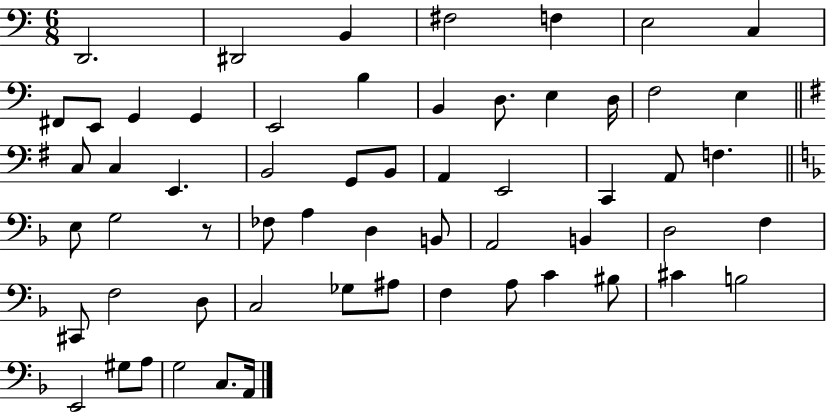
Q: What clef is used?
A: bass